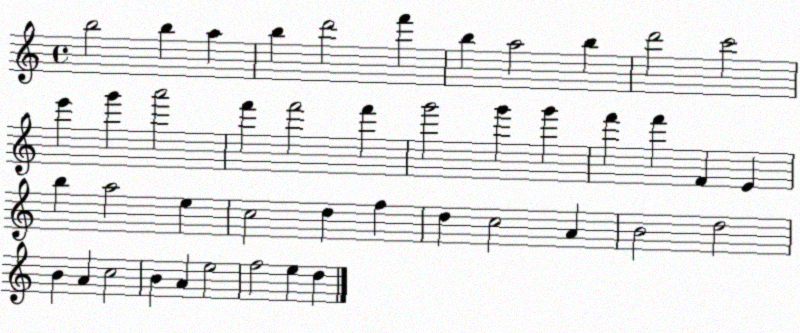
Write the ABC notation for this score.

X:1
T:
M:C
L:1/8
K:C
b4 b2 a2 | b2 d'4 f'2 | b2 a4 b2 | d'4 c'4 |
e'2 g'2 a'4 | f'2 f'4 f'2 | g'4 g'2 g'2 | f'2 f'2 F2 E2 |
b2 a4 e2 | c4 d2 f2 | d2 c4 A2 | B4 d4 |
B2 A2 c4 | B2 A2 e4 | f4 e2 d2 |]